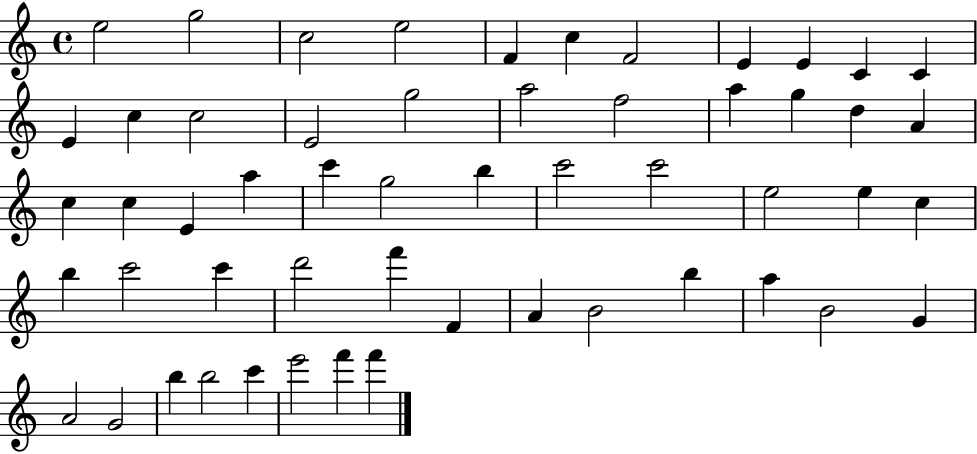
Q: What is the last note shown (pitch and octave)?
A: F6